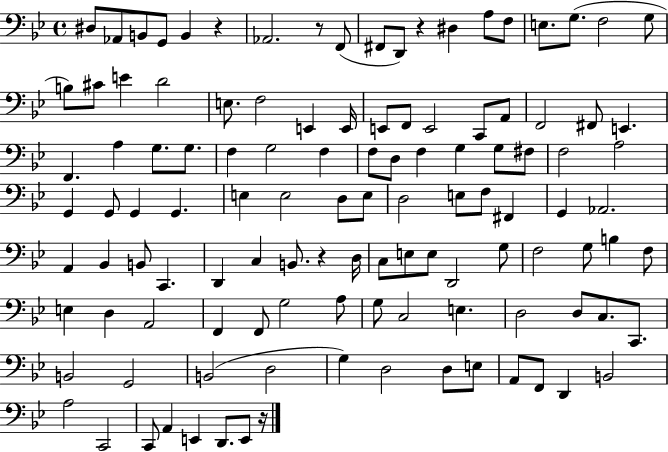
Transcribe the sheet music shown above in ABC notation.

X:1
T:
M:C
L:1/8
K:Bb clef=bass
^D, _A,, =B,, G,, =B,,2 z2 | _A,,6 z (F,, | ^F,, D,,) z2 ^D,2 A, =F, | =E,3/2 (G,3/2 F,4 G, |
=B,) ^C =E2 D4 | =E,3/2 F,4 =E,,2 =E,,/2 | =E,, F,, =E,,4 C,, A,, | F,,4 ^F,, =E,,3 |
F,,3 A,2 G,3/2 G,3/2 | F,2 G,4 F,2 | F, D, F,2 G,2 G, ^F, | F,4 A,4 |
G,,2 G,, G,,2 G,,3 | =E,2 =E,4 D, =E, | D,4 =E, F, ^F,,2 | G,,2 _A,,6 |
A,,2 B,,2 =B,, C,,3 | D,,2 C,2 =B,,3/2 z2 D,/2 | C, =E, =E, D,,4 G, | F,4 G, =B,2 F, |
=E,2 D,2 A,,4 | F,,2 F,, G,4 A, | G, C,4 =E,3 | D,4 D, C,3/2 C,,3/2 |
=B,,4 G,,4 | (=B,,4 D,4 | G,2) D,4 D, =E, | A,, F,, D,,2 =B,,4 |
A,4 C,,4 | C,, A,,2 =E,,2 D,,3/2 =E,, z/2 |]